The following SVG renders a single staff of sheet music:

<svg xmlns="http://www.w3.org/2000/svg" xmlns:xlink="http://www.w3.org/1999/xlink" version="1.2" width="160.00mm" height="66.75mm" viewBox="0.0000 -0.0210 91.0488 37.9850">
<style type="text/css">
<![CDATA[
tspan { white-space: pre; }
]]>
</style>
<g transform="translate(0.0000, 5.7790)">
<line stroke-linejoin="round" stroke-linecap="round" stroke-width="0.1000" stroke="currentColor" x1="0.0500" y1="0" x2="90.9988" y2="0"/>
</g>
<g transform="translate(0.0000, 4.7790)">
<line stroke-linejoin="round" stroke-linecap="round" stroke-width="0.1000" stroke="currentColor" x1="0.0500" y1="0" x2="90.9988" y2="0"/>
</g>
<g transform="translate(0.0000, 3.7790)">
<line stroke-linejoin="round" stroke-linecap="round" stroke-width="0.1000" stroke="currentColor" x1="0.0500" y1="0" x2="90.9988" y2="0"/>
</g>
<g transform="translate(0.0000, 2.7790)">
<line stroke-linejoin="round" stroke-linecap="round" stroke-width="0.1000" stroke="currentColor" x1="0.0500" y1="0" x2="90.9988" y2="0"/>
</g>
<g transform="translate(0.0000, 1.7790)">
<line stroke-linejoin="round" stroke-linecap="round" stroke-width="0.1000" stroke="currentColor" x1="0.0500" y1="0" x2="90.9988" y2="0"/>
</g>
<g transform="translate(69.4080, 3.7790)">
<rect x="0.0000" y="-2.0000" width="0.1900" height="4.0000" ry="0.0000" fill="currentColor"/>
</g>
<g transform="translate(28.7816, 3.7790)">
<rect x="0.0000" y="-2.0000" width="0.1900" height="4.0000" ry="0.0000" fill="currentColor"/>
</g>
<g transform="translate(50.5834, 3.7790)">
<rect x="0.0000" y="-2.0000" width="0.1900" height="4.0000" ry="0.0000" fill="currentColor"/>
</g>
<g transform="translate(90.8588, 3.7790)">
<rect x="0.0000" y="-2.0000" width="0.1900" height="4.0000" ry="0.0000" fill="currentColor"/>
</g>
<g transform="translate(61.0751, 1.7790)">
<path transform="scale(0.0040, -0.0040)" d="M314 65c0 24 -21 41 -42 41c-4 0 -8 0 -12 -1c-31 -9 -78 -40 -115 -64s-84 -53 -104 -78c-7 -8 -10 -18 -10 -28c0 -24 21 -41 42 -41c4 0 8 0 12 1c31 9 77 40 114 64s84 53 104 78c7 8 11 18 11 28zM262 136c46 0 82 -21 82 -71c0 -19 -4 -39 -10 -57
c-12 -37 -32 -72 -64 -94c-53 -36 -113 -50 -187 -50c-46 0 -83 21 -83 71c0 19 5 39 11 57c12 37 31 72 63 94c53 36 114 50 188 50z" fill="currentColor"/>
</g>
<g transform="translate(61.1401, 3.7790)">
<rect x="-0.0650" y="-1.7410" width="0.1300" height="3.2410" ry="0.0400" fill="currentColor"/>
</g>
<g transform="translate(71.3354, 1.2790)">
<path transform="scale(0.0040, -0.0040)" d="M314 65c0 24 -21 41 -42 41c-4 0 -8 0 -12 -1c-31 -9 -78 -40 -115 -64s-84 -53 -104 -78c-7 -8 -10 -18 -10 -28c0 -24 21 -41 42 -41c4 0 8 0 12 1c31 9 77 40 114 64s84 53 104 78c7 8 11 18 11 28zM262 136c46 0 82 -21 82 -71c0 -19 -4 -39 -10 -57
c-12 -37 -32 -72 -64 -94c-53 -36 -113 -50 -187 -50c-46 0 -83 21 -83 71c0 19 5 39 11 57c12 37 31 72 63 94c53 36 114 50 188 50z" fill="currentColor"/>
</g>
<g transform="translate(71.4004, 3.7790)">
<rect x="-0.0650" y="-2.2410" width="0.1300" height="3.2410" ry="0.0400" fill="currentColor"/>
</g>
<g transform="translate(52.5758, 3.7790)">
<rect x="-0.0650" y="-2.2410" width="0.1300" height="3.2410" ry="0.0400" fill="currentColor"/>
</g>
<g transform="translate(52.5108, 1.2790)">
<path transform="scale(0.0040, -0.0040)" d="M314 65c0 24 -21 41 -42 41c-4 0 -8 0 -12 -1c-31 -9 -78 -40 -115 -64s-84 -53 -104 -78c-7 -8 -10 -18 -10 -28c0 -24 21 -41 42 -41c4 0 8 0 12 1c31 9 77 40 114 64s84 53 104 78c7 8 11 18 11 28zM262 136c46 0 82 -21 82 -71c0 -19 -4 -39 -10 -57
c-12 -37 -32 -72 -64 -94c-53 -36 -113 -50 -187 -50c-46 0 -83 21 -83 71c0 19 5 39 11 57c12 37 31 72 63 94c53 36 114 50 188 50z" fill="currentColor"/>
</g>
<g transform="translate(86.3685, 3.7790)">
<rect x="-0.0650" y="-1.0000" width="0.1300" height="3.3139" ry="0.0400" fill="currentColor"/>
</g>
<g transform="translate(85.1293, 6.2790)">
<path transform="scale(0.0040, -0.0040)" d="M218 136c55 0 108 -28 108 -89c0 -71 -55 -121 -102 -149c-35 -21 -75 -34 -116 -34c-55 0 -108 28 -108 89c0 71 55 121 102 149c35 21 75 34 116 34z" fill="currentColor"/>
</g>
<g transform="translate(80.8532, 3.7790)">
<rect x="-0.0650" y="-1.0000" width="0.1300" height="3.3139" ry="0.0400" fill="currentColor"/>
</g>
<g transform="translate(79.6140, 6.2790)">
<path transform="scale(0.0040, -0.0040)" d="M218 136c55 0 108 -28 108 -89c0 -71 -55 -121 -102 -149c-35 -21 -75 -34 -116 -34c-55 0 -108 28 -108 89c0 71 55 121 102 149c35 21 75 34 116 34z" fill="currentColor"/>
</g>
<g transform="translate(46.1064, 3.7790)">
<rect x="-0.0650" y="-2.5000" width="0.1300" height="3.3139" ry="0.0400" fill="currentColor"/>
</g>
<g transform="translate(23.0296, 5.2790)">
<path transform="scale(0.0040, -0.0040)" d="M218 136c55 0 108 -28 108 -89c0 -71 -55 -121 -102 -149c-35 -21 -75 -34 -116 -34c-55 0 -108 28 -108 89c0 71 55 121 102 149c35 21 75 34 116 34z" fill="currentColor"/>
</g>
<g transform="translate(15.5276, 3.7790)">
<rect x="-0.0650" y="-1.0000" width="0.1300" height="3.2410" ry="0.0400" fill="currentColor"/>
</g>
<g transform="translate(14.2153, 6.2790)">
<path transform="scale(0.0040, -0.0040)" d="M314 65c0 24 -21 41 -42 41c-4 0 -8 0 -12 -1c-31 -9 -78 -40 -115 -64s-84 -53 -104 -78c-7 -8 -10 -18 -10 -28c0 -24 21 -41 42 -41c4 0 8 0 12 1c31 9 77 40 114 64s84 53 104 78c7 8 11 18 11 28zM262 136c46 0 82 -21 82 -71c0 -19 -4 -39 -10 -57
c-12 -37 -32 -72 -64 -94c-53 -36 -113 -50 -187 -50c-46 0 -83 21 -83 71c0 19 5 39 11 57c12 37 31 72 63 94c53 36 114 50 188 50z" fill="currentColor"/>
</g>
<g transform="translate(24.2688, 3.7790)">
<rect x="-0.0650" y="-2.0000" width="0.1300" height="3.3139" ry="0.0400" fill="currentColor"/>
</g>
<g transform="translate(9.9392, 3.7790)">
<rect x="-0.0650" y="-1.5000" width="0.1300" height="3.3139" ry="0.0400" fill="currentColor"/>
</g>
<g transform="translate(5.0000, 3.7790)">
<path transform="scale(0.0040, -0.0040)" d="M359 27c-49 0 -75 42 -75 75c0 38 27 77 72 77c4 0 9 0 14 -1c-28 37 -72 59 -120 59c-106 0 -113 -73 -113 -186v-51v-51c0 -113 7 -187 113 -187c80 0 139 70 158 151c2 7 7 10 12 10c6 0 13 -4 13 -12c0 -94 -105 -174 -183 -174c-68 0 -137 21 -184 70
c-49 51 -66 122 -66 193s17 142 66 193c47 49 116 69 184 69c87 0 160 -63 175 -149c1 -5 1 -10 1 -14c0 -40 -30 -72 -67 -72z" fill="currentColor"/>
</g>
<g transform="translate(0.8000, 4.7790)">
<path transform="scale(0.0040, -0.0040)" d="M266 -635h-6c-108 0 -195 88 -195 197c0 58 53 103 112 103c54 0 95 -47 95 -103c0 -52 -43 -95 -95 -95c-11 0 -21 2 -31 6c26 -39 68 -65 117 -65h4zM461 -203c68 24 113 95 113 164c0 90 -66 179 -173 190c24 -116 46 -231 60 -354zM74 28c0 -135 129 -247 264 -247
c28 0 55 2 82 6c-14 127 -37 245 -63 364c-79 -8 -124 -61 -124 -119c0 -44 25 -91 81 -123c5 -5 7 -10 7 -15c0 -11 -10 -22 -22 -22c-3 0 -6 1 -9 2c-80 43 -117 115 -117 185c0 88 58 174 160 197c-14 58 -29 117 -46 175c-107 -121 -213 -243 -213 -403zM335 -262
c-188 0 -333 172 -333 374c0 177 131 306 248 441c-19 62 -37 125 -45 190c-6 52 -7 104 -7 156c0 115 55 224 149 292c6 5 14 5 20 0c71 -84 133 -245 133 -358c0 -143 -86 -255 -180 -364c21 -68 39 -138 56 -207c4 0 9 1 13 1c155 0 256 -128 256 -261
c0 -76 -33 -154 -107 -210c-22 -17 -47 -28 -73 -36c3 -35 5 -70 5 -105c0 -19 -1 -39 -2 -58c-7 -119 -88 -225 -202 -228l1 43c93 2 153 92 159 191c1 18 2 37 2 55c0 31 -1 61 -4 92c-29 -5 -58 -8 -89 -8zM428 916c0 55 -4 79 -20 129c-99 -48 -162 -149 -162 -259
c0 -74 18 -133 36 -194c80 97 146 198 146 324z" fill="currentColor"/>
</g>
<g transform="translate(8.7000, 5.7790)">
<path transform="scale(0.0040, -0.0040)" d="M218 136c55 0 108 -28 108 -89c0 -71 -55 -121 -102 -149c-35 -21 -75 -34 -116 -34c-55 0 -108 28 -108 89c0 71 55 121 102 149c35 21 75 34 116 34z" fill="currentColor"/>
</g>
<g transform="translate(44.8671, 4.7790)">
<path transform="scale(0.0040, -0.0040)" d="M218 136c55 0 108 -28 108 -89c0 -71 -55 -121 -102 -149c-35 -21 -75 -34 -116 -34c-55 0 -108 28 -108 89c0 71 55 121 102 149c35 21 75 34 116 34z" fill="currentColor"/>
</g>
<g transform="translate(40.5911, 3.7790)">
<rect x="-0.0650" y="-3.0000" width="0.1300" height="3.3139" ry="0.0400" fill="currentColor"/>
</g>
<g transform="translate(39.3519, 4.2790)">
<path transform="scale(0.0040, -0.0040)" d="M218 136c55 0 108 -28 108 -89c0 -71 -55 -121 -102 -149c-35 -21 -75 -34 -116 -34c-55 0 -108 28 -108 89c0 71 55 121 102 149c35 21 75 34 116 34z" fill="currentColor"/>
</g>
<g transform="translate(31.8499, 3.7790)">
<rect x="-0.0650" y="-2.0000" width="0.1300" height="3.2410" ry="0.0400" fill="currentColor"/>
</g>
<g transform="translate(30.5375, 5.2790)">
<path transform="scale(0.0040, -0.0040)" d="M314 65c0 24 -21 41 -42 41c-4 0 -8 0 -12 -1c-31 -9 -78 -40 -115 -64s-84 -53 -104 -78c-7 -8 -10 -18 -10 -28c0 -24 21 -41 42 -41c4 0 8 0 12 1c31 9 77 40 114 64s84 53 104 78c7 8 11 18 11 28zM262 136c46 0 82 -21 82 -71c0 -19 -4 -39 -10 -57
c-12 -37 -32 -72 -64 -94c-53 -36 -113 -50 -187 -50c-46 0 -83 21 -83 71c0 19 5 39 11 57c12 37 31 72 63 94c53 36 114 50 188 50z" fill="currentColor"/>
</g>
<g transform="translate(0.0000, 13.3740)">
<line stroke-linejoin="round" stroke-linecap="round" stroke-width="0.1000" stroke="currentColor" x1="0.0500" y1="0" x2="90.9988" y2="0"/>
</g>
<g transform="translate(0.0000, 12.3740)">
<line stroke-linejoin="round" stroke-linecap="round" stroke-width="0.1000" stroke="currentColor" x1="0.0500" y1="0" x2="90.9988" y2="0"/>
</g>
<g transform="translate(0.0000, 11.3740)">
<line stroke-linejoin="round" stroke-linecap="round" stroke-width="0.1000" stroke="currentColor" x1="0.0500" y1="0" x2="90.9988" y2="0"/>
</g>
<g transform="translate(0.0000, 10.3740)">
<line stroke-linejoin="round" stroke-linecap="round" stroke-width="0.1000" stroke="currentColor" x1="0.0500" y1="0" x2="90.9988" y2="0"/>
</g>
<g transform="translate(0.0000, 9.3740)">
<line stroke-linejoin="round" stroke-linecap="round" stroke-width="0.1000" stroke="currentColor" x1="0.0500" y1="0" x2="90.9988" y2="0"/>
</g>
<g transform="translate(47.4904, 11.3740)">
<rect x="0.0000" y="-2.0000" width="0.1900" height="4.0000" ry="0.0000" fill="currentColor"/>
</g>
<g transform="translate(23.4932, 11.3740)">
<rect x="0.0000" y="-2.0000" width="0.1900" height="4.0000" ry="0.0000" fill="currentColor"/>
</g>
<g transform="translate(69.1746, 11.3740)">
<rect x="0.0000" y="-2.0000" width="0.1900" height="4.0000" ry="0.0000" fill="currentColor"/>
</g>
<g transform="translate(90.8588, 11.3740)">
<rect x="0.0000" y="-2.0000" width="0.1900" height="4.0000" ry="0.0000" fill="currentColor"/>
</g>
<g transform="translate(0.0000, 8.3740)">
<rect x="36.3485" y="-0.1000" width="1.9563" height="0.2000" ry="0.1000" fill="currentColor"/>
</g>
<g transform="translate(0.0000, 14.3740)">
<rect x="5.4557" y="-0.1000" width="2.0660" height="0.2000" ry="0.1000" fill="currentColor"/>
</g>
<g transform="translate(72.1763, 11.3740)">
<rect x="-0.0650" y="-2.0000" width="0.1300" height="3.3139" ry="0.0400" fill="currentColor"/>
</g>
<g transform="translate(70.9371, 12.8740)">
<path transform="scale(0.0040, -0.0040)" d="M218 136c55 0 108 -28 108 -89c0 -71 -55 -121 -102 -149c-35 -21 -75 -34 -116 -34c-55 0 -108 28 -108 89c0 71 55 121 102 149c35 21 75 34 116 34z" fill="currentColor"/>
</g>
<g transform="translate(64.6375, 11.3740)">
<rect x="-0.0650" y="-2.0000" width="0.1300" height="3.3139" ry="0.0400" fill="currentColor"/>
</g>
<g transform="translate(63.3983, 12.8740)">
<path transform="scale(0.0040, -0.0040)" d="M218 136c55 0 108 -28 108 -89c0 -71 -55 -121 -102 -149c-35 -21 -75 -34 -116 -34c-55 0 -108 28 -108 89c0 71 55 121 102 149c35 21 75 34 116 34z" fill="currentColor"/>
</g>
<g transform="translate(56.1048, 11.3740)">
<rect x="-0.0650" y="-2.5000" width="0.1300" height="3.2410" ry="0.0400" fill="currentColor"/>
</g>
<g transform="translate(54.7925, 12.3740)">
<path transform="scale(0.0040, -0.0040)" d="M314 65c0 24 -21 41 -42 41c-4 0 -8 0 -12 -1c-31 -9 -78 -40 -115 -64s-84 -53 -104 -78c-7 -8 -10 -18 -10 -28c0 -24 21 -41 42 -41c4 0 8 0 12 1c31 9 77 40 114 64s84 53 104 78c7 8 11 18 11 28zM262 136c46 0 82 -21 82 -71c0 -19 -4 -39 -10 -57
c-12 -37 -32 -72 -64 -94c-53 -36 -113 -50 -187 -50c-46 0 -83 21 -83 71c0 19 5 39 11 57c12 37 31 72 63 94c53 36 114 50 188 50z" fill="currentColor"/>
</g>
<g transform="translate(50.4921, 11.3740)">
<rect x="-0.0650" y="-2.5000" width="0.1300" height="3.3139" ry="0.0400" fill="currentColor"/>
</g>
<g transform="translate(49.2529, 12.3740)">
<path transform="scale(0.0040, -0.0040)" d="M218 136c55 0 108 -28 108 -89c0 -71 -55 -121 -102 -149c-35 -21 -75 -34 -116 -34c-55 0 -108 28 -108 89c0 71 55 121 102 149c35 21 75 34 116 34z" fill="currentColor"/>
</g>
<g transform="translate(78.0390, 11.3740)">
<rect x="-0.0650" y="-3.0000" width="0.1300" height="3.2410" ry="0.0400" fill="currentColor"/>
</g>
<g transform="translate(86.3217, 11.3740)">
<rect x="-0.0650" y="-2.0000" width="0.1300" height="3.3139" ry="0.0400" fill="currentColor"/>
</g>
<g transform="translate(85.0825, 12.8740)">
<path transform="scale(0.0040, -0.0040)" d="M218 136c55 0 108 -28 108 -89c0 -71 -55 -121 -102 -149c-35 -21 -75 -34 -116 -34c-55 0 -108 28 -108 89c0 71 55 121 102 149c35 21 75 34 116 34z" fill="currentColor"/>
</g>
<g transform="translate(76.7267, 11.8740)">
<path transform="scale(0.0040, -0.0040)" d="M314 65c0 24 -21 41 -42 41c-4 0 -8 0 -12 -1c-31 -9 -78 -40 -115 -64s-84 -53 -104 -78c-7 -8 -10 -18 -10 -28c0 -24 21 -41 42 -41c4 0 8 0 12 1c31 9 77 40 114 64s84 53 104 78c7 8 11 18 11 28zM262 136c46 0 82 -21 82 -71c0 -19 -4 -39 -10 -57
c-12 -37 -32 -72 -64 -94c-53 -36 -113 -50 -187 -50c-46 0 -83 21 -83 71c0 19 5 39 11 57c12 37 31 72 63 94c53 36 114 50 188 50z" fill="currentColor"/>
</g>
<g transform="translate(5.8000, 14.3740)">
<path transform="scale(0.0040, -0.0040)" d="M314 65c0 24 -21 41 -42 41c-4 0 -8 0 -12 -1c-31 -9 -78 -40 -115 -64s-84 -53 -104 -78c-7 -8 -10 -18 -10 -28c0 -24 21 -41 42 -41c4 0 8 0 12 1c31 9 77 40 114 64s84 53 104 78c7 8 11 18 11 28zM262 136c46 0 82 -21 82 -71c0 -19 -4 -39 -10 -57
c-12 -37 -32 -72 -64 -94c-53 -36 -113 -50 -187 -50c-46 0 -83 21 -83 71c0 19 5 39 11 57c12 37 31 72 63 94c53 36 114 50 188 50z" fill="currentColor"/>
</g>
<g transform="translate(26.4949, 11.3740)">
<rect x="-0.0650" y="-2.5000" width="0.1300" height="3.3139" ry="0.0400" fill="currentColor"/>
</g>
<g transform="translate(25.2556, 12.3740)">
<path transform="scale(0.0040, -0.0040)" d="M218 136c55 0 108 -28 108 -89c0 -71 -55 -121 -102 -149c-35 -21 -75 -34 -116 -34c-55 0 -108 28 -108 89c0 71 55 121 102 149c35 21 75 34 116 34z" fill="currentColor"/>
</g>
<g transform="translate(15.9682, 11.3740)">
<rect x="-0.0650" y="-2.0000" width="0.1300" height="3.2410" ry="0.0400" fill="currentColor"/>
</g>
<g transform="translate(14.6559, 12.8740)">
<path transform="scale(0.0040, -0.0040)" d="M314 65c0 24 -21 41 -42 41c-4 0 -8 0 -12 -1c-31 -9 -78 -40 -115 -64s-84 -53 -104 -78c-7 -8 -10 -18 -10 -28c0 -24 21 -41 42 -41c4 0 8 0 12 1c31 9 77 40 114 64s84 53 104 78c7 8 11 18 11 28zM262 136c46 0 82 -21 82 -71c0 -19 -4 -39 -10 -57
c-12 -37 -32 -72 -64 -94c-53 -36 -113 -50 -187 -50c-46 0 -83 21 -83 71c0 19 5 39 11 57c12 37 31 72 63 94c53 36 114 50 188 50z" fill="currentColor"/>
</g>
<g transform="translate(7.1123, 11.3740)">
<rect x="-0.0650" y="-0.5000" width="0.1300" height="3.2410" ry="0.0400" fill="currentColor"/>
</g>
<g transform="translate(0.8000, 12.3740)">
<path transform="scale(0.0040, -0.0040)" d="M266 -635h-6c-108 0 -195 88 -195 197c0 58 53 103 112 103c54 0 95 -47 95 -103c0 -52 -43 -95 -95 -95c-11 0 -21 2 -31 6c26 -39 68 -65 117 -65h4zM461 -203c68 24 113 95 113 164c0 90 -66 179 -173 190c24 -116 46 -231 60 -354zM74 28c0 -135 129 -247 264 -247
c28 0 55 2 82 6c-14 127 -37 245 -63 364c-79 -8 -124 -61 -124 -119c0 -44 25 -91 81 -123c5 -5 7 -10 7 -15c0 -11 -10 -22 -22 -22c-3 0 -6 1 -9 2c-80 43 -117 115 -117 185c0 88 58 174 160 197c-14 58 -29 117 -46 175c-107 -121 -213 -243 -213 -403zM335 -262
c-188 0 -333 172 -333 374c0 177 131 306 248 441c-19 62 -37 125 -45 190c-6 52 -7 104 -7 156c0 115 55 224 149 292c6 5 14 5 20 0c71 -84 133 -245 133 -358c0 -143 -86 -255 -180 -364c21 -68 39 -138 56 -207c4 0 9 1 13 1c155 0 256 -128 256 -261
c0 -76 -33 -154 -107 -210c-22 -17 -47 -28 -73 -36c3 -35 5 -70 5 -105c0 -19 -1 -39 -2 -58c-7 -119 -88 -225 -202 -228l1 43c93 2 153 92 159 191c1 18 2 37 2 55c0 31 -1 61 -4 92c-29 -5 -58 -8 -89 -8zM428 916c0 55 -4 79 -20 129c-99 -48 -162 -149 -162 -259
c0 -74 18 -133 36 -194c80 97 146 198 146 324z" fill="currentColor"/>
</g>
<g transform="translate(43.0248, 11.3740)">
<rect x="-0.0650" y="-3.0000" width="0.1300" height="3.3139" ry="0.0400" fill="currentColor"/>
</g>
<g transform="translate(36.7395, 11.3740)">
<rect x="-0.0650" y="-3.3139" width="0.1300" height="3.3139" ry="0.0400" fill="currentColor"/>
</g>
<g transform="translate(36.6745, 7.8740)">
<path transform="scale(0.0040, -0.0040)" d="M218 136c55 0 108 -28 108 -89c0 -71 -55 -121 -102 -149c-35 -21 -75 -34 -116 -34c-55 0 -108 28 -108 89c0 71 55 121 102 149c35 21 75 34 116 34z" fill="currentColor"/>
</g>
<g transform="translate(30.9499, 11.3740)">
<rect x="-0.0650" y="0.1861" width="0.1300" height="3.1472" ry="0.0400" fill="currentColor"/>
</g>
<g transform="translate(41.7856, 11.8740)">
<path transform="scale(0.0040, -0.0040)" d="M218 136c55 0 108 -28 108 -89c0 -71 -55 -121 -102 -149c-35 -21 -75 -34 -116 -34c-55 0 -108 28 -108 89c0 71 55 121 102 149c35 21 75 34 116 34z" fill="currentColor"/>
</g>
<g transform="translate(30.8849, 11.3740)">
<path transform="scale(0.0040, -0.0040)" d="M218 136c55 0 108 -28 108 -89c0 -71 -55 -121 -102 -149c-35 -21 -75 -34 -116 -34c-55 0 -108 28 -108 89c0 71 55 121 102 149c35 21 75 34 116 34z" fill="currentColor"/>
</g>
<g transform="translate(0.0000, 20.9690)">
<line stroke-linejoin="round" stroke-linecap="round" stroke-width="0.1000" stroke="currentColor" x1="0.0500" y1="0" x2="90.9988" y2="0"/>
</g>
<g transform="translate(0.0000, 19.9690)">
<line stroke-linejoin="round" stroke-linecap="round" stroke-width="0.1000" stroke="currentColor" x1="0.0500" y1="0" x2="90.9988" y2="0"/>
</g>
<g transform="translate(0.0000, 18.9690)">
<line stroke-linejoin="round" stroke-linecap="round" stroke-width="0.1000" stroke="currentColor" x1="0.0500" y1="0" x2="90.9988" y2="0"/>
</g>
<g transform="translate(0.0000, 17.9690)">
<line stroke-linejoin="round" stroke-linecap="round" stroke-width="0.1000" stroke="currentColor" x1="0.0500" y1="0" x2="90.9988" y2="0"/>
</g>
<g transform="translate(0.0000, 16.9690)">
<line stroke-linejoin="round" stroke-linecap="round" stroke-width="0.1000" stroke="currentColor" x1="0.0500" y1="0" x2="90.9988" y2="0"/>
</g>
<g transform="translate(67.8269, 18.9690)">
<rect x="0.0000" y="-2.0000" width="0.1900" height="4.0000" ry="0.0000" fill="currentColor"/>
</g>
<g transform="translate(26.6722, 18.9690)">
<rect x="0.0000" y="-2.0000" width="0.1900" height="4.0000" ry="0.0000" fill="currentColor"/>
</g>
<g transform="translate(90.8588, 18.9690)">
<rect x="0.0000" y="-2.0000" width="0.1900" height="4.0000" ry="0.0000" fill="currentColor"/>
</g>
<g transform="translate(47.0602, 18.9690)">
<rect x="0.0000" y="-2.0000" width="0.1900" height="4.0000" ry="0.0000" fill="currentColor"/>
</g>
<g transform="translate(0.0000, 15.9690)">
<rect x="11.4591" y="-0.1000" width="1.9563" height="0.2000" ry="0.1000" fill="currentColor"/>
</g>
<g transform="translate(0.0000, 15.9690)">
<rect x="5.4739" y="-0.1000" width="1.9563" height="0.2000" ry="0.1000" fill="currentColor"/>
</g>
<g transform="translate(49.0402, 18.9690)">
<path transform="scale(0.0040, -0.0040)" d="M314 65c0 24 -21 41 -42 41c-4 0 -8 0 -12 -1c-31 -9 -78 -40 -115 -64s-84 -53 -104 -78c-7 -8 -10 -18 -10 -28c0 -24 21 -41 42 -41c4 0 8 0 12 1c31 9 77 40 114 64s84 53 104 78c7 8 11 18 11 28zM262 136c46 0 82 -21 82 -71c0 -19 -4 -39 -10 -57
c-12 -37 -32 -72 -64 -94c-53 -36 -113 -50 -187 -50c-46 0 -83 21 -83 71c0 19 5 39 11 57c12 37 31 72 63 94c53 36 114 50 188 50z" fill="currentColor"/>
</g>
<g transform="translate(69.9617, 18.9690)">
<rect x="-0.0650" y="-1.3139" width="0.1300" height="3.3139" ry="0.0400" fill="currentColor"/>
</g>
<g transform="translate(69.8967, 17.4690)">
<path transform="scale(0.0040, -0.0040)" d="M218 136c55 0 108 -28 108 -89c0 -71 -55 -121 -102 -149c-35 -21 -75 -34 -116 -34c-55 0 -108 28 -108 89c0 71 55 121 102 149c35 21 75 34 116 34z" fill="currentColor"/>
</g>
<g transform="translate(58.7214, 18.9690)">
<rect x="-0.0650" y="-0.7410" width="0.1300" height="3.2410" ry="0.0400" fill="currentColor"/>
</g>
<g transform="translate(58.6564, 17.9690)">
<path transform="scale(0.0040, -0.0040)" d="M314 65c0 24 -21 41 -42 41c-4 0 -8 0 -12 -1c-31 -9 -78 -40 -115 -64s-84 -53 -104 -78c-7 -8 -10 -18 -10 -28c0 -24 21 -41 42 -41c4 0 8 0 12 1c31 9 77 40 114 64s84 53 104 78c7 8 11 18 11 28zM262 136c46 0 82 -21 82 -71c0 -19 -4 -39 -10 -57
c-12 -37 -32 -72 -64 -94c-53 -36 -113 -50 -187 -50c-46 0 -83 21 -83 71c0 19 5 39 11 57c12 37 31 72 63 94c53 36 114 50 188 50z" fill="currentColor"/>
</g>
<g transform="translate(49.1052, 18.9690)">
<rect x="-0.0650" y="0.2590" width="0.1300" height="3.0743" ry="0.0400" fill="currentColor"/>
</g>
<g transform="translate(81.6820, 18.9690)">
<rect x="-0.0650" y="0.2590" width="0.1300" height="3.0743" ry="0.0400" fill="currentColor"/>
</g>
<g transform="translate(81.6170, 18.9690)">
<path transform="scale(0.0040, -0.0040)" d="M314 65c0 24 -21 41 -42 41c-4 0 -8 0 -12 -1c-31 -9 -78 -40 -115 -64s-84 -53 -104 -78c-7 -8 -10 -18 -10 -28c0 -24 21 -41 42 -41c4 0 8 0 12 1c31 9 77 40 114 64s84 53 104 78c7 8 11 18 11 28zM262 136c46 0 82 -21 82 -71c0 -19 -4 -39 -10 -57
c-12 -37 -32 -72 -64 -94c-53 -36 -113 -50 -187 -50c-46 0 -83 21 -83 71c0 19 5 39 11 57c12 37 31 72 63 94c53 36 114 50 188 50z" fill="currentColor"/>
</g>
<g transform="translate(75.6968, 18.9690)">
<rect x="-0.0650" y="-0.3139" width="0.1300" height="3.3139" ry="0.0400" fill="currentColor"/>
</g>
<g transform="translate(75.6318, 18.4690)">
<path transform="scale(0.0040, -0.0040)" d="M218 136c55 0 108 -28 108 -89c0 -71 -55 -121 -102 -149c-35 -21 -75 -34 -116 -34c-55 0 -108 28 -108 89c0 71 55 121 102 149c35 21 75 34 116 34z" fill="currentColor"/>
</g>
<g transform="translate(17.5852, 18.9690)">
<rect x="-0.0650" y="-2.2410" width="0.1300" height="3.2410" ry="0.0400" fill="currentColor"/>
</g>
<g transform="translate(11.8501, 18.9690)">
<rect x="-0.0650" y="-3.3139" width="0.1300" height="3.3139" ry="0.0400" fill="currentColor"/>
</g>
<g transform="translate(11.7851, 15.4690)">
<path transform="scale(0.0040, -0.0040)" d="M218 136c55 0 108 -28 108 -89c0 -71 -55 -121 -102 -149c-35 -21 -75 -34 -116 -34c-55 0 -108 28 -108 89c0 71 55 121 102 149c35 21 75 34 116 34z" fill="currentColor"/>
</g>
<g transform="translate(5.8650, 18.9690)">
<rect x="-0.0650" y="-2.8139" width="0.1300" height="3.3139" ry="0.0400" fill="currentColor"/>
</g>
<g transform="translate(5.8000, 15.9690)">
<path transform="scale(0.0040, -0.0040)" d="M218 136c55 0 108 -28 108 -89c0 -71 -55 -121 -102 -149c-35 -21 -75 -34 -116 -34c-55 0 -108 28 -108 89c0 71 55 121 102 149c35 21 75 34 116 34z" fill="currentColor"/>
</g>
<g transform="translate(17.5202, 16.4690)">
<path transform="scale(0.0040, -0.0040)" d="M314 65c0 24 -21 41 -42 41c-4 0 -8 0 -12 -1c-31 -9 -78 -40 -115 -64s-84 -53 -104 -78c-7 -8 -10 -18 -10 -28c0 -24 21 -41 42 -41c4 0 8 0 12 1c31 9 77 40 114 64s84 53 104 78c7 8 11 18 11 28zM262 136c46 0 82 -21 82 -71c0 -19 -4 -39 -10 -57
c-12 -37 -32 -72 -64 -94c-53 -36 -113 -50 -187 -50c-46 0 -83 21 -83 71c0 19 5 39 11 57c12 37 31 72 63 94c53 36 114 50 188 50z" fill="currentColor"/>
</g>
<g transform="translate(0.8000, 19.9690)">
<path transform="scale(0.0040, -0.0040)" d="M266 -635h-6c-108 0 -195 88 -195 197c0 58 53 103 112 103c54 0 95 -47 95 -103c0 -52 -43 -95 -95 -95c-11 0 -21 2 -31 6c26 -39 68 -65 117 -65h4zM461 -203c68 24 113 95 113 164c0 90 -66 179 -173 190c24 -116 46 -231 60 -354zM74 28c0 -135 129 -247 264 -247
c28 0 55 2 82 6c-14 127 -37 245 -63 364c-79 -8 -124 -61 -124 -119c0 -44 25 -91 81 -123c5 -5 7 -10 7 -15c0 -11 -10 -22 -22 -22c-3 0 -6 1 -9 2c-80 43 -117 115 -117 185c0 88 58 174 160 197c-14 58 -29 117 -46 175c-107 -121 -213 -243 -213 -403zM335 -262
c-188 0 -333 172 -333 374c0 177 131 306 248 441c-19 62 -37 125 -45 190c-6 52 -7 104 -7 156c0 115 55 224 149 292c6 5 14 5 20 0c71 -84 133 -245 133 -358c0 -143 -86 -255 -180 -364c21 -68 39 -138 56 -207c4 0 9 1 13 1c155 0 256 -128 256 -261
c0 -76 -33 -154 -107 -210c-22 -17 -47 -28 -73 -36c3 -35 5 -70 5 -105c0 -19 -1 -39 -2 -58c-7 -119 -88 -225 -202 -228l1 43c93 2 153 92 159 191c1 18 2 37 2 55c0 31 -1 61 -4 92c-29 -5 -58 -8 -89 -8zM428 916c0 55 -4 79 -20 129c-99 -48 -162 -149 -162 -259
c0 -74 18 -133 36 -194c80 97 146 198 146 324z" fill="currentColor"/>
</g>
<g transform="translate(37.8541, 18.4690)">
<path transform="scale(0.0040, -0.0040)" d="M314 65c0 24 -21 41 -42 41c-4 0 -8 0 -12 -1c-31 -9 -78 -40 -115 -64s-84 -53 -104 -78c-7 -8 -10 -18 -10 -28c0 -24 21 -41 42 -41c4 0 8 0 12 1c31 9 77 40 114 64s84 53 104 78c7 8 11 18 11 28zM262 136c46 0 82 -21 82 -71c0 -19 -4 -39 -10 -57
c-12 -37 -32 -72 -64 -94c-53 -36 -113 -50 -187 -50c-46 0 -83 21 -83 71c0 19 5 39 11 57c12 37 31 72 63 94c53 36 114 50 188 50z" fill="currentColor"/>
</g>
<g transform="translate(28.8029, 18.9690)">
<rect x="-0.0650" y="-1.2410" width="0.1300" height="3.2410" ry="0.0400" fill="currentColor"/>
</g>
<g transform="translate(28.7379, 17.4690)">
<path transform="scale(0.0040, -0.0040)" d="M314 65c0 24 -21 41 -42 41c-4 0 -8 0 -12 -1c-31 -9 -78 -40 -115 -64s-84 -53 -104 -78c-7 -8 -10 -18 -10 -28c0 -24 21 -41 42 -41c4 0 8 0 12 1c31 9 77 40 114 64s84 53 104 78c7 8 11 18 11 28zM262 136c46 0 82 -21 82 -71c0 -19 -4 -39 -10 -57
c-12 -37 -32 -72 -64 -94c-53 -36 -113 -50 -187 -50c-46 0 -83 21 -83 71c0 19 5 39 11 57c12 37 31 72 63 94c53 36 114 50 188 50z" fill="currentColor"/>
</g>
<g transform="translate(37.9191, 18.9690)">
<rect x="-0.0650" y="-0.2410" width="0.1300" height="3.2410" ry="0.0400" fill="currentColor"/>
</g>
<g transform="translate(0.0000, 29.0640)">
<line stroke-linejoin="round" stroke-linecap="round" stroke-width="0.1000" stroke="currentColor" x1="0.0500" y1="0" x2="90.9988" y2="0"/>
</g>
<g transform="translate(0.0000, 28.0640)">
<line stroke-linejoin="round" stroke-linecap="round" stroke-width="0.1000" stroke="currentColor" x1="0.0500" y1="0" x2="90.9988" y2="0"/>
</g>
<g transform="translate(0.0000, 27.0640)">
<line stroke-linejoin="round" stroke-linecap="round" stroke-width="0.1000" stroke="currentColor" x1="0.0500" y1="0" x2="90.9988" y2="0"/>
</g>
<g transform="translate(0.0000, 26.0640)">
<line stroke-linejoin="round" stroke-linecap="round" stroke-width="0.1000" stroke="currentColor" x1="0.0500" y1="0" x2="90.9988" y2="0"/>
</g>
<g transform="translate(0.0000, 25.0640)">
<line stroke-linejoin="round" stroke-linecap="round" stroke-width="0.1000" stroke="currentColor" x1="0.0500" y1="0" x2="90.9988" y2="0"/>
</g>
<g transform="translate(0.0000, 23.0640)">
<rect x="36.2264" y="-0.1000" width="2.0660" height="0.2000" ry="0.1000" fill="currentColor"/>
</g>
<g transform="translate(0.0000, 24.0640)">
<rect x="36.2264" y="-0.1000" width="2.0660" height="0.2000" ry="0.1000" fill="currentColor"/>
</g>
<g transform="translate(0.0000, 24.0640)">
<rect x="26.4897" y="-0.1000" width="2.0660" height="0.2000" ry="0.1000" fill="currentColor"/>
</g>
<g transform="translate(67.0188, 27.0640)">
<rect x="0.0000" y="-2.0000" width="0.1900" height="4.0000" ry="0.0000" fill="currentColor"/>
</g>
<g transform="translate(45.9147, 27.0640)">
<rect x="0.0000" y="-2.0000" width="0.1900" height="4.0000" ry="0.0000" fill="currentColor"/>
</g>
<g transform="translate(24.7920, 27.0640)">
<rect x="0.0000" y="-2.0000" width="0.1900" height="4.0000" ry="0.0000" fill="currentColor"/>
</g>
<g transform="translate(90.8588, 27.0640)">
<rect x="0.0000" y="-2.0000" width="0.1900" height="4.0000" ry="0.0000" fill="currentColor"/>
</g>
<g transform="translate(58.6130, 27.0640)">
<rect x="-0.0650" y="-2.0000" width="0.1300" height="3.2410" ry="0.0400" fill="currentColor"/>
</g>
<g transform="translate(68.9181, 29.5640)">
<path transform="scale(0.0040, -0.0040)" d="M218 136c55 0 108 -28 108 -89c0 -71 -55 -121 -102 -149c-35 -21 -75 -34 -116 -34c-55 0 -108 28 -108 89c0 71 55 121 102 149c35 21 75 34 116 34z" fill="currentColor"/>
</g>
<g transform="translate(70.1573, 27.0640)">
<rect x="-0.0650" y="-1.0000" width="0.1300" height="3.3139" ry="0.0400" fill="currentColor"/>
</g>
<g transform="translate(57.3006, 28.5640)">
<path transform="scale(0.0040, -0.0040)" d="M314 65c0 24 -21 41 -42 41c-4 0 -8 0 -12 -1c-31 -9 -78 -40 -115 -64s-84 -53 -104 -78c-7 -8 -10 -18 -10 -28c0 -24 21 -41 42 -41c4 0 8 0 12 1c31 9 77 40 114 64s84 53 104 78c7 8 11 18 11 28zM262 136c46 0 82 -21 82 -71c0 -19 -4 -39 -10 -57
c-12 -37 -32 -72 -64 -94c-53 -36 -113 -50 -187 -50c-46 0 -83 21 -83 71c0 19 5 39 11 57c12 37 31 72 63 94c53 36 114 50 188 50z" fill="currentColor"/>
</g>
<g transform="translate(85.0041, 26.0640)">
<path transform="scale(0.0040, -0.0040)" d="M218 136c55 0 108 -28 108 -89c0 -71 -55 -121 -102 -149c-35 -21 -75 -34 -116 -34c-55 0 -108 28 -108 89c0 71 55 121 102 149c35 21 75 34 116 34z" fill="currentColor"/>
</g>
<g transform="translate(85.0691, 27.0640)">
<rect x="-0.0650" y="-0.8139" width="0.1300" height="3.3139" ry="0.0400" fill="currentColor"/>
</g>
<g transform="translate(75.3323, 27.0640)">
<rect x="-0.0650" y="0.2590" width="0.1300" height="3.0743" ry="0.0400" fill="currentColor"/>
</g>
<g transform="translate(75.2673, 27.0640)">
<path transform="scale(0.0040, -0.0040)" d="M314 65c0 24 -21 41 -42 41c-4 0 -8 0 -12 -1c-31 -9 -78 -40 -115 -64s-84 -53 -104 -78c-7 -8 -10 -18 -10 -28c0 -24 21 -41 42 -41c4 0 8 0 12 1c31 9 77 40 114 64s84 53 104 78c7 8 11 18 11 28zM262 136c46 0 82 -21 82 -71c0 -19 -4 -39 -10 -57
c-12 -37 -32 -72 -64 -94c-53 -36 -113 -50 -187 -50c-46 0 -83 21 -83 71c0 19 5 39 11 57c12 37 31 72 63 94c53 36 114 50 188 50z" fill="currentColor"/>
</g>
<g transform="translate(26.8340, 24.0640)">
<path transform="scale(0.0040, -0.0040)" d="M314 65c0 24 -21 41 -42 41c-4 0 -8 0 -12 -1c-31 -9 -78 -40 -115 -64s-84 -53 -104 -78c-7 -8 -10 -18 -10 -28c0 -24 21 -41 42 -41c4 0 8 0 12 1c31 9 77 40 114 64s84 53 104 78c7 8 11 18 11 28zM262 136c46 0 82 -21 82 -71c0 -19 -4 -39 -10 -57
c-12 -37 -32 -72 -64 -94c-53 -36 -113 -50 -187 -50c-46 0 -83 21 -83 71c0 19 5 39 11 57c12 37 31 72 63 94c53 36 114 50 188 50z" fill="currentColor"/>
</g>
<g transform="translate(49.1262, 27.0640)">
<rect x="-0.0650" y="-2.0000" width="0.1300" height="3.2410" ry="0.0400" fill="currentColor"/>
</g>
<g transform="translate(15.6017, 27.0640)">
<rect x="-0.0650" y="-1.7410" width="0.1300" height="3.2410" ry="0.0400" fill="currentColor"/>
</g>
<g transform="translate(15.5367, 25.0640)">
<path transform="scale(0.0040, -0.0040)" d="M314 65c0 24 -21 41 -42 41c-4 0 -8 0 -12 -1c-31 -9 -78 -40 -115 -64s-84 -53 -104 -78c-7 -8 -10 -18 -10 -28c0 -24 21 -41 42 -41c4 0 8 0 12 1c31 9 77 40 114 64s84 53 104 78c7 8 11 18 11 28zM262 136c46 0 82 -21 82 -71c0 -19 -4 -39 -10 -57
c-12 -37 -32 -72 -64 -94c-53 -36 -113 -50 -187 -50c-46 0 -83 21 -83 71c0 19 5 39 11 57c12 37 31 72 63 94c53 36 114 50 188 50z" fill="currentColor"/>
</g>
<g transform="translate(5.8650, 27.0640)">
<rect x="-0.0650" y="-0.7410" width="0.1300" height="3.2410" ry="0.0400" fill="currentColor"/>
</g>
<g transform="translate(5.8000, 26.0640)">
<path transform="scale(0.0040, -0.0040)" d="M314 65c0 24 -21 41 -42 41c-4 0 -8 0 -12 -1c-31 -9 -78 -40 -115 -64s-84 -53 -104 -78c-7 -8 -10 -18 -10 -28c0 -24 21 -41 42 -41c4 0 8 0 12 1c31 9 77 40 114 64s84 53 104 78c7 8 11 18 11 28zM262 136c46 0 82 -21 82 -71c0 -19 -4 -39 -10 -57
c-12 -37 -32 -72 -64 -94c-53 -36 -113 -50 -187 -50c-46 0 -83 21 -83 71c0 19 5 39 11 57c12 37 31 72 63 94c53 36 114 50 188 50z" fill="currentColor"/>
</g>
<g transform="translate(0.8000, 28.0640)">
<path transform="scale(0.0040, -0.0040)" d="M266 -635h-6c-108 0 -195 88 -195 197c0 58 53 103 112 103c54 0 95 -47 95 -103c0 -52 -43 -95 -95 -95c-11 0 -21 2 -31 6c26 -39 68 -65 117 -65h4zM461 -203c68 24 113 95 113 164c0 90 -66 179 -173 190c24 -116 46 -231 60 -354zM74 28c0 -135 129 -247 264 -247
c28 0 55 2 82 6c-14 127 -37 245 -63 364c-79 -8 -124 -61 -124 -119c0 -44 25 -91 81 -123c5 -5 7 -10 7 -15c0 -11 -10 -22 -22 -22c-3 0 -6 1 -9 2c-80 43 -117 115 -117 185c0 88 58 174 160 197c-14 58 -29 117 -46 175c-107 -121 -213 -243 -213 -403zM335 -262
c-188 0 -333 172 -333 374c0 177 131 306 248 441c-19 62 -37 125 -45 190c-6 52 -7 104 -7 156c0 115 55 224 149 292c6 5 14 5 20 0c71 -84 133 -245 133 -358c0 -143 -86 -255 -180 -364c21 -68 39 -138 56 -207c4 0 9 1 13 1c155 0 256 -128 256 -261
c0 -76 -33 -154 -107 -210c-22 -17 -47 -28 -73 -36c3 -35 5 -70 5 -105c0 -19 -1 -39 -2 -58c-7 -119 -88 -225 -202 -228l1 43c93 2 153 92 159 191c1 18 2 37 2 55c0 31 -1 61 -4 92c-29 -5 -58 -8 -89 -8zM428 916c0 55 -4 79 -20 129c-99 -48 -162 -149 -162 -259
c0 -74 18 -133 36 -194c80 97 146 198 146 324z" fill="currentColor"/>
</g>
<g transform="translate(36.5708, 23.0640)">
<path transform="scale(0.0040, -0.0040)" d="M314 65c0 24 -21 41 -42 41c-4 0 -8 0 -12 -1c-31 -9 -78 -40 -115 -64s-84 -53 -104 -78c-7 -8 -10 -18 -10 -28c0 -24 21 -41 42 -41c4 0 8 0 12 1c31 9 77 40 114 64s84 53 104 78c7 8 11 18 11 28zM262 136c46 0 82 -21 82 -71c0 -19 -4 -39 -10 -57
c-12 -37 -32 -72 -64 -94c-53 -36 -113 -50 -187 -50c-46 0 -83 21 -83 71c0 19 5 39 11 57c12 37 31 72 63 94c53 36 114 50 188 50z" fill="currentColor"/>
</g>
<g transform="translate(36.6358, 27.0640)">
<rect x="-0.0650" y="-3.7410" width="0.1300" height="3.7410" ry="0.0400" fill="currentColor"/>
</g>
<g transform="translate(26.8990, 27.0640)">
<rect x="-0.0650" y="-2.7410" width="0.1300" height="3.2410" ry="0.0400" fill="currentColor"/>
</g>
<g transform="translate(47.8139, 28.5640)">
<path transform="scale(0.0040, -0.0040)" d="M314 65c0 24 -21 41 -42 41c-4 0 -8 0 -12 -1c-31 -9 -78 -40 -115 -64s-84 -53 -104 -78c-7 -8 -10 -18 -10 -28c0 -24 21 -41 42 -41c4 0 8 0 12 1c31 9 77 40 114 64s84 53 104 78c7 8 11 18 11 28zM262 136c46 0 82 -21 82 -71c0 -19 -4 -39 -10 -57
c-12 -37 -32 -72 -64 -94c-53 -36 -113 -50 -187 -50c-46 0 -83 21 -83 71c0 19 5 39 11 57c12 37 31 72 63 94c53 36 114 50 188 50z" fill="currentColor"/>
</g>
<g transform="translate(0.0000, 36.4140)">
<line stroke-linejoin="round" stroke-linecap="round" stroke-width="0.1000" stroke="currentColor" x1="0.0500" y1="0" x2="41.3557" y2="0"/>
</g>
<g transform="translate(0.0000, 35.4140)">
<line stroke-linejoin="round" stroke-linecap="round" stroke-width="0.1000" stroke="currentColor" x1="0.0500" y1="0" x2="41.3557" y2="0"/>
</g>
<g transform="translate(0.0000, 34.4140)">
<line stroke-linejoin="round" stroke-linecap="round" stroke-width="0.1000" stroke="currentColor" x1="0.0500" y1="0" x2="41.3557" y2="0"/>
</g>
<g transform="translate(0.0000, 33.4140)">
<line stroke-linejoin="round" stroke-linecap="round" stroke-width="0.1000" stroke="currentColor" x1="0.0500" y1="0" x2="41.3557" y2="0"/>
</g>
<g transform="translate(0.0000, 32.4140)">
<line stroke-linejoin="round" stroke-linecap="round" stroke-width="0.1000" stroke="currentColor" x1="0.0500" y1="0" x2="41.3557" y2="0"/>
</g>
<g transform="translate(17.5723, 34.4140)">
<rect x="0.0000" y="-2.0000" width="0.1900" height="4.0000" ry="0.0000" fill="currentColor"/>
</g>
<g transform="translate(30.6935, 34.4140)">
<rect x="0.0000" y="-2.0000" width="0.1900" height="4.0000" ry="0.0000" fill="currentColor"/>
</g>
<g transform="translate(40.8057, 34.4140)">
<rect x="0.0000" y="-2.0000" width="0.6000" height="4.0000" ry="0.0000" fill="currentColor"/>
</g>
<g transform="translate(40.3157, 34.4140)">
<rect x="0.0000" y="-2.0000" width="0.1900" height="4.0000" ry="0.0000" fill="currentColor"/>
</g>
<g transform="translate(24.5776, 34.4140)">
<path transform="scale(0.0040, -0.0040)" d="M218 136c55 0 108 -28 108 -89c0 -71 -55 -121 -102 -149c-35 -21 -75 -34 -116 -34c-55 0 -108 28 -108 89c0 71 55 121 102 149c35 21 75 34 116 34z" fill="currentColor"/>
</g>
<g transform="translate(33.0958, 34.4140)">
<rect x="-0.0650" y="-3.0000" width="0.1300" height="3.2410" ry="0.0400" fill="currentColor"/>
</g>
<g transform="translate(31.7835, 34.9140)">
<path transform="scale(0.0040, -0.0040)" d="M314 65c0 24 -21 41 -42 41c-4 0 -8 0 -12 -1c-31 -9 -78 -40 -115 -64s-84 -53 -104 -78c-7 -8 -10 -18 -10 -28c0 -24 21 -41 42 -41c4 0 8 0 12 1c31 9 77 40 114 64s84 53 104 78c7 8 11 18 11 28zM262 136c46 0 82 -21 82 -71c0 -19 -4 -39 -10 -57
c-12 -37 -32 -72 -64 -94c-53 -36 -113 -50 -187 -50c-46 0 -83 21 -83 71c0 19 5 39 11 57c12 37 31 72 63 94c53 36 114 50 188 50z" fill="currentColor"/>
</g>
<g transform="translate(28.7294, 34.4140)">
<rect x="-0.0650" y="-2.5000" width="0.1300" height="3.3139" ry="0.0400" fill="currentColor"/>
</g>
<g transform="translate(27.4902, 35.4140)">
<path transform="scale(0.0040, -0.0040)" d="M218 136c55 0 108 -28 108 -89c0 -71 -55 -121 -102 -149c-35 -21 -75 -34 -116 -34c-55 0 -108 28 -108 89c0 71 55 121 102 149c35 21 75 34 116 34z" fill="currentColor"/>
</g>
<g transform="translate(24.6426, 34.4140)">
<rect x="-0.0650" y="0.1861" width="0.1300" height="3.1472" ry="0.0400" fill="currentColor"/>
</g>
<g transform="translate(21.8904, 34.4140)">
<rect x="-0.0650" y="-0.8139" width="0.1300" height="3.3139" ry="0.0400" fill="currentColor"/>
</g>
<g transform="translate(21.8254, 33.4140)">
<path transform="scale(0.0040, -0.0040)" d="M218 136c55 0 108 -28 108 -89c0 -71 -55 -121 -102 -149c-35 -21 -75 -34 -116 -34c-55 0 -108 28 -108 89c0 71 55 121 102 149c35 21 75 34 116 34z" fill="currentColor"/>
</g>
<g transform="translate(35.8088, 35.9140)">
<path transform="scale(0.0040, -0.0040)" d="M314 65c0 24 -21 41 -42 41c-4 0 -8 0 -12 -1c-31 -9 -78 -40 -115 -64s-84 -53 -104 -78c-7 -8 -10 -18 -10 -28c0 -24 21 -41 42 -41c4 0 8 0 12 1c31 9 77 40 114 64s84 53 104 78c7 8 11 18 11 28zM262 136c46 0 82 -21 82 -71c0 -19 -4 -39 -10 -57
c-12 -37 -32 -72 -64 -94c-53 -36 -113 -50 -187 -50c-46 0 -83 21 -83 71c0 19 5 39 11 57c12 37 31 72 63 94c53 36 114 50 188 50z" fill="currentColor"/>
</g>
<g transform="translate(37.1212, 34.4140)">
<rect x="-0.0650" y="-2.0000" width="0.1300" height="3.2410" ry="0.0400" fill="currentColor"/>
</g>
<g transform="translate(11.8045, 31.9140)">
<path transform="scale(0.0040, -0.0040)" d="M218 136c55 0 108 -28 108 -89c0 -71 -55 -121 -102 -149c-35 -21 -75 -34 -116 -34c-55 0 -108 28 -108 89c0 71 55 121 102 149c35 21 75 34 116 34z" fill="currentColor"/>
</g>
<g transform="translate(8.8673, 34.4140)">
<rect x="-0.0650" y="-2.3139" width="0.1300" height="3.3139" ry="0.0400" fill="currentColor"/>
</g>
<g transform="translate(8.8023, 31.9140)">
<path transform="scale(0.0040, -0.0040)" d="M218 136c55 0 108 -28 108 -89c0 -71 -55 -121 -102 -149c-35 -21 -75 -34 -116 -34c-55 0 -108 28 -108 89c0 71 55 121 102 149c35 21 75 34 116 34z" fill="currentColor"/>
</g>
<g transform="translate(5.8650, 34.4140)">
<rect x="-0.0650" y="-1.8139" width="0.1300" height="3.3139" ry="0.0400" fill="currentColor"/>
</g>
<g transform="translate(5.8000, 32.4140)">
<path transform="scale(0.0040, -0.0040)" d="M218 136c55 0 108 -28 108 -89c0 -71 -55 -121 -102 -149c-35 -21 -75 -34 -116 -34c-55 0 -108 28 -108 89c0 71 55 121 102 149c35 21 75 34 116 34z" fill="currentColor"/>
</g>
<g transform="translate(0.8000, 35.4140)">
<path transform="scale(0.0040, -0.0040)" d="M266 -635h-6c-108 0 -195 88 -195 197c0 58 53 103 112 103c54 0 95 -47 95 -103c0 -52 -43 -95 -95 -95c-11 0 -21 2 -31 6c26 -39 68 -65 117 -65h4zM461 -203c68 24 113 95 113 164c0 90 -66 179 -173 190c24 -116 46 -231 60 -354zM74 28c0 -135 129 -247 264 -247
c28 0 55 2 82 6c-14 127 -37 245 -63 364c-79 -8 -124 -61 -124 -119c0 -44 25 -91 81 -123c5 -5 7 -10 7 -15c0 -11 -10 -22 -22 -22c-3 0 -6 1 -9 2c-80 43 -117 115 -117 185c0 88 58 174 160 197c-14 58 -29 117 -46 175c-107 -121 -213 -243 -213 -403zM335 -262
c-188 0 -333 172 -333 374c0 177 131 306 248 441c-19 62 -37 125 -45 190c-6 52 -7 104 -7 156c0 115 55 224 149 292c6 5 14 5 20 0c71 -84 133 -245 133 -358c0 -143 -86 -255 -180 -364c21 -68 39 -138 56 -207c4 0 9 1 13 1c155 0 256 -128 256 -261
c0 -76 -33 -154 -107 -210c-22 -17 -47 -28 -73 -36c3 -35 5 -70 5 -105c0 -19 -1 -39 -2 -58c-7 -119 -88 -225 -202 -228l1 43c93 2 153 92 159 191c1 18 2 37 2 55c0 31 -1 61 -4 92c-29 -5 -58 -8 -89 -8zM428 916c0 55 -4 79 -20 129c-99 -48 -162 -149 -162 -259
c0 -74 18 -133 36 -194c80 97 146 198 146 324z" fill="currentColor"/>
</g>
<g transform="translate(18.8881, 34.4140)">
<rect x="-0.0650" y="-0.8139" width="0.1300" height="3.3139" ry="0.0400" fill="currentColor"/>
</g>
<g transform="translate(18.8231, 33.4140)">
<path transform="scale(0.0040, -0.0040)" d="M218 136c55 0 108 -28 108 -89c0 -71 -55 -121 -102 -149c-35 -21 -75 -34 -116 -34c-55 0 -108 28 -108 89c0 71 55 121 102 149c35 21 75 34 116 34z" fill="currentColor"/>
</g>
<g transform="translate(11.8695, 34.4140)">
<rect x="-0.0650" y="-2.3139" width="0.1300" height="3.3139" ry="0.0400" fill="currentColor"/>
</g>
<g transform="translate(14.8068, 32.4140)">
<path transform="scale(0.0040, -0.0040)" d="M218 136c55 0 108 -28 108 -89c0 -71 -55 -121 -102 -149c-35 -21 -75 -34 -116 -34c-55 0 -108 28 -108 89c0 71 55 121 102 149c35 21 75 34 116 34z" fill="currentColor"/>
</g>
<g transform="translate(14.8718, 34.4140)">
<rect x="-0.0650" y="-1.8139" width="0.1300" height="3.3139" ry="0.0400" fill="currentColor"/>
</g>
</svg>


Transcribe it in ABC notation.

X:1
T:
M:C
L:1/8
K:C
E2 D4 F2 | F4 A2 G2 | g4 f4 | g4 D2 D2 |
C4 F4 | G2 B2 b2 A2 | G2 G4 F2 | F2 A4 F2 |
a2 b2 g4 | e4 c4 | B4 d4 | e2 c2 B4 |
d4 f4 | a4 c'4 | F4 F4 | D2 B4 d2 |
f2 g2 g2 f2 | d2 d2 B2 G2 | A4 F4 |]